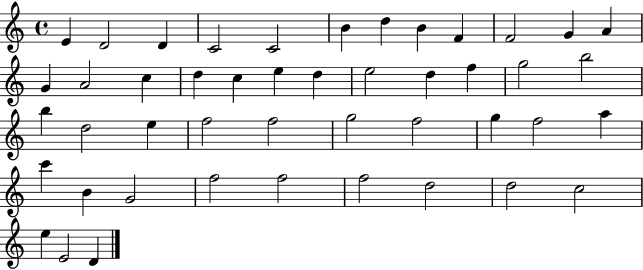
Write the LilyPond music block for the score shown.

{
  \clef treble
  \time 4/4
  \defaultTimeSignature
  \key c \major
  e'4 d'2 d'4 | c'2 c'2 | b'4 d''4 b'4 f'4 | f'2 g'4 a'4 | \break g'4 a'2 c''4 | d''4 c''4 e''4 d''4 | e''2 d''4 f''4 | g''2 b''2 | \break b''4 d''2 e''4 | f''2 f''2 | g''2 f''2 | g''4 f''2 a''4 | \break c'''4 b'4 g'2 | f''2 f''2 | f''2 d''2 | d''2 c''2 | \break e''4 e'2 d'4 | \bar "|."
}